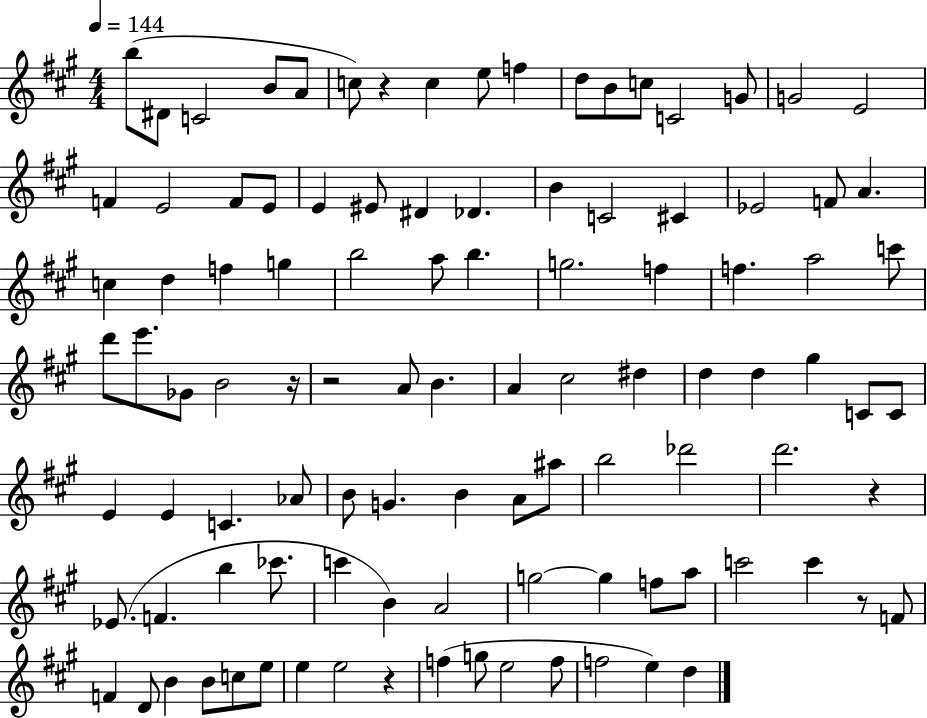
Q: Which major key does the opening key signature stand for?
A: A major